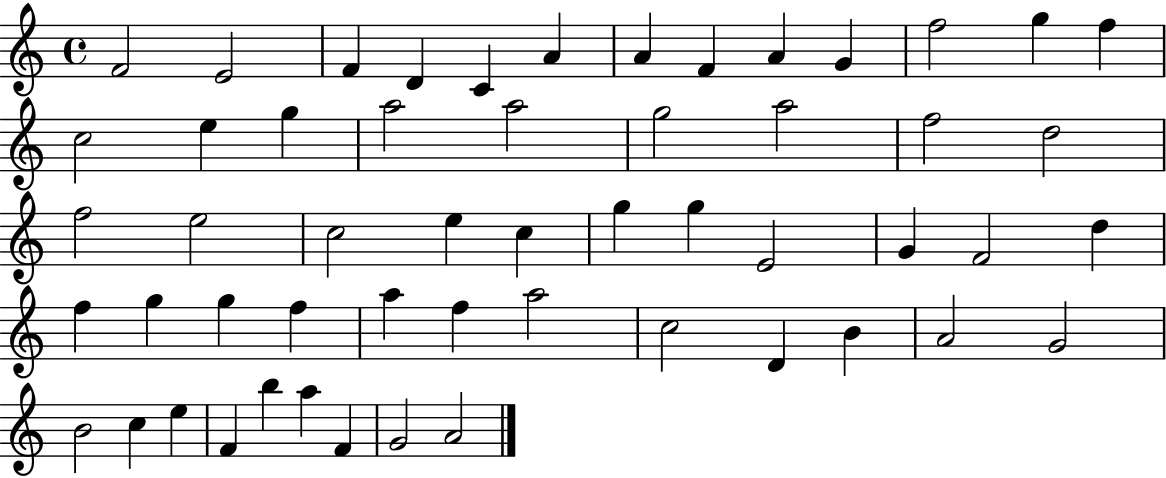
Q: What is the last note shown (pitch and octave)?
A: A4